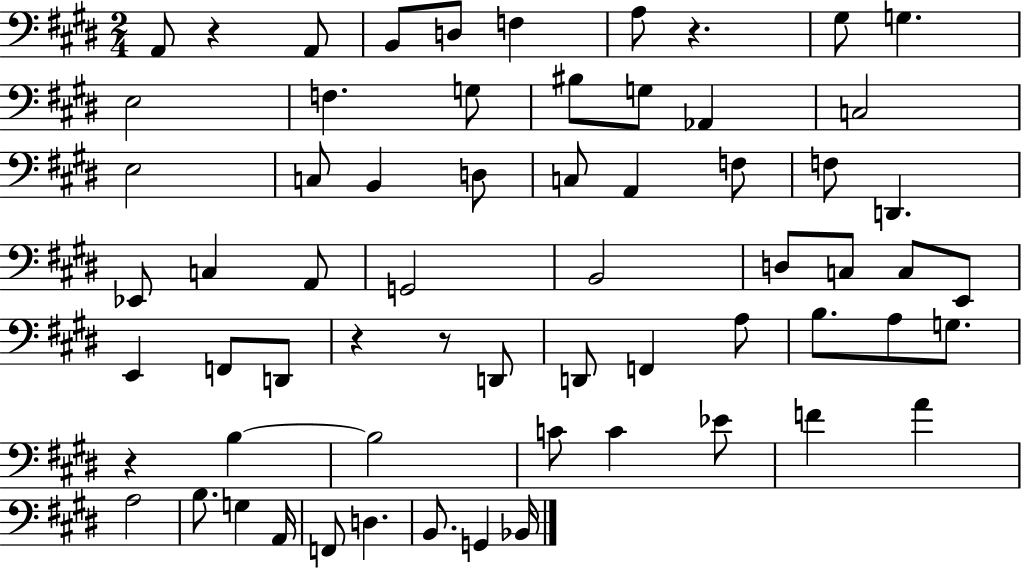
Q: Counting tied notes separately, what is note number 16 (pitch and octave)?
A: E3